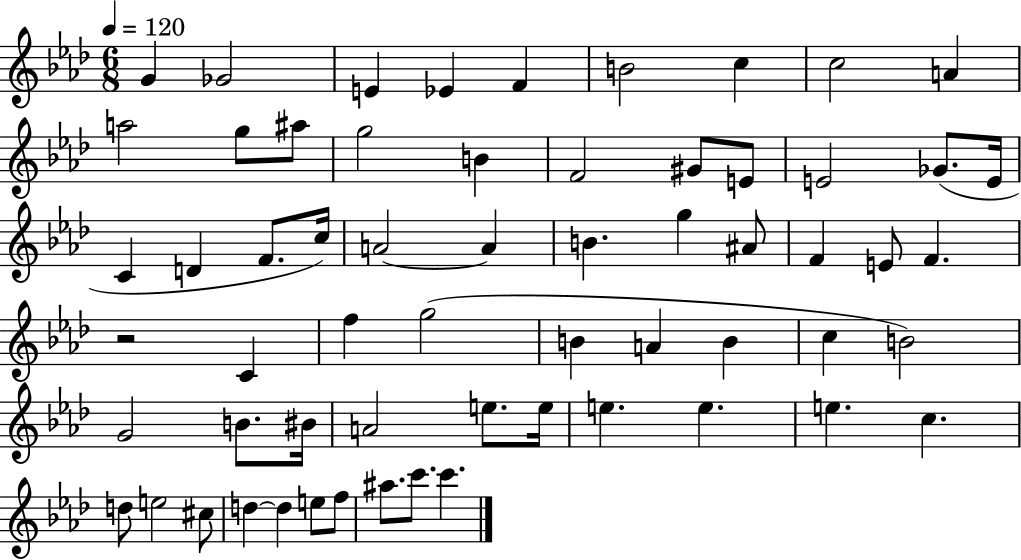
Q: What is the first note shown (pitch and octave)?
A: G4